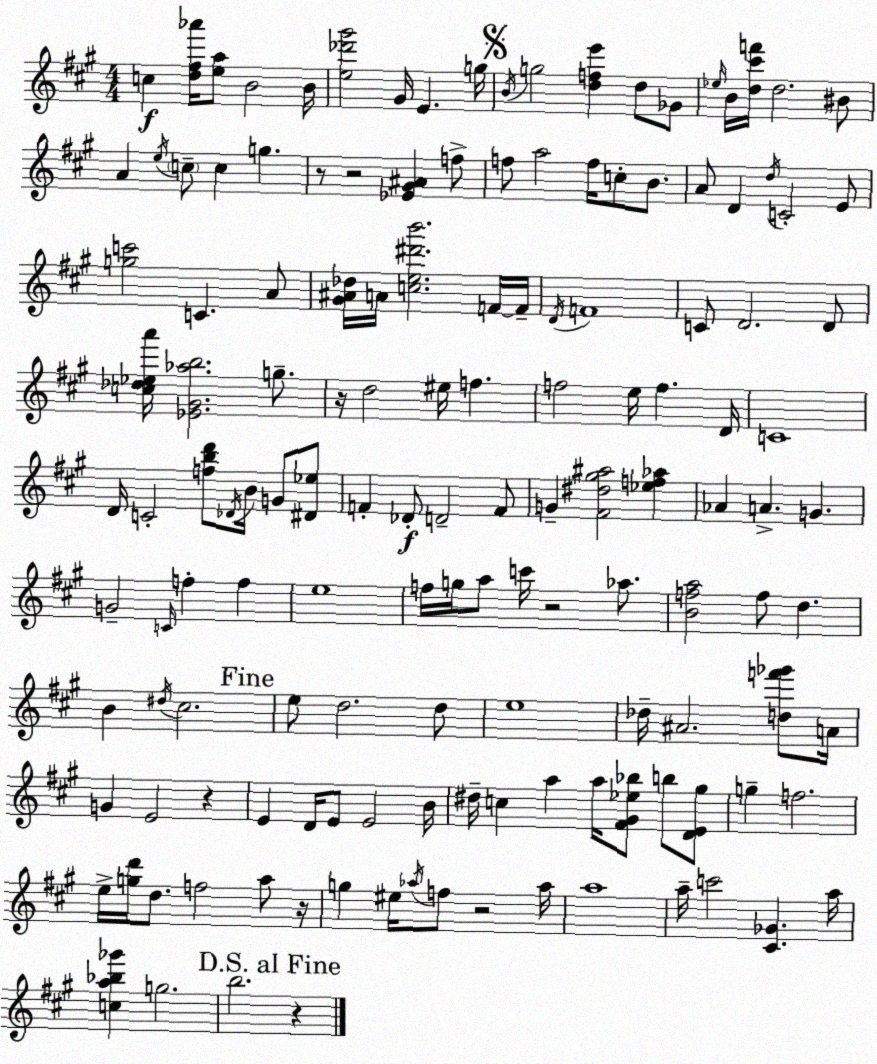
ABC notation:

X:1
T:
M:4/4
L:1/8
K:A
!f!=c2 [df_a']/2 [e=a] B4 B/2 | [e_d'g']4 G/2 E3 =g/2 !segno!| {/B/2} =g4 [d=fe']2 d _G | {_e/2} B/2 [dc'=f']/2 d6 ^B |
A2 {/e/2} !tenuto!=c =c2 =g3 | z z4 [_EG^A]2 !accent!=f | =f a4 =f/2 .=c B3/2 | A D2 {/d/2} .=C4 E |
[=g=c']4 =C3 A | [G^A_d]/2 =A/2 [=ce^d'b']6 =F/2- !tenuto!=F/2 | {/D/2} =F8 | =C D6 D |
[=c_d_ea']/2 [_EG_ab]6 !tenuto!=g3/2 | z/2 d4 ^e/2 =f3 | =f4 e/2 =f3 D/2 | =C8 |
D/2 .=C4 [=fbd'] {/_D/2} B/2 =G [^D_e] | .=F2 !f!._D !tenuto!=D4 =F | !tenuto!=G2 [F^d^g^a]4 [_e=f_a]2 | _A2 !accent!=A3 =G3 |
!tenuto!=G4 {=C/2} .=f2 =f2 | e8 | =f/2 =g/2 a =c'/2 z4 _a3/2 | [B=fa]4 =f d3 |
B2 {/^d/2} c6 "^Fine"| e d6 d | e8 | !tenuto!_d/2 ^A6 [=d=f'_g'] =A/2 |
=G2 E4 z2 | E2 D/2 E E4 B/2 | !tenuto!^d/2 =c2 a2 a/2 [FG_e_b] =b [=D=Eg] | !tenuto!=g2 =f6 |
!accent!e/2 [=gd']/2 d3/2 =f4 a z/2 | =g2 ^e/2 {/_a/2} =f z4 _a/2 | a8 | !tenuto!a/2 =c'4 [^C_G]3 a/2 |
[=ca_b_g']2 =g6 | b6 z2 "^D.S. al Fine"|]